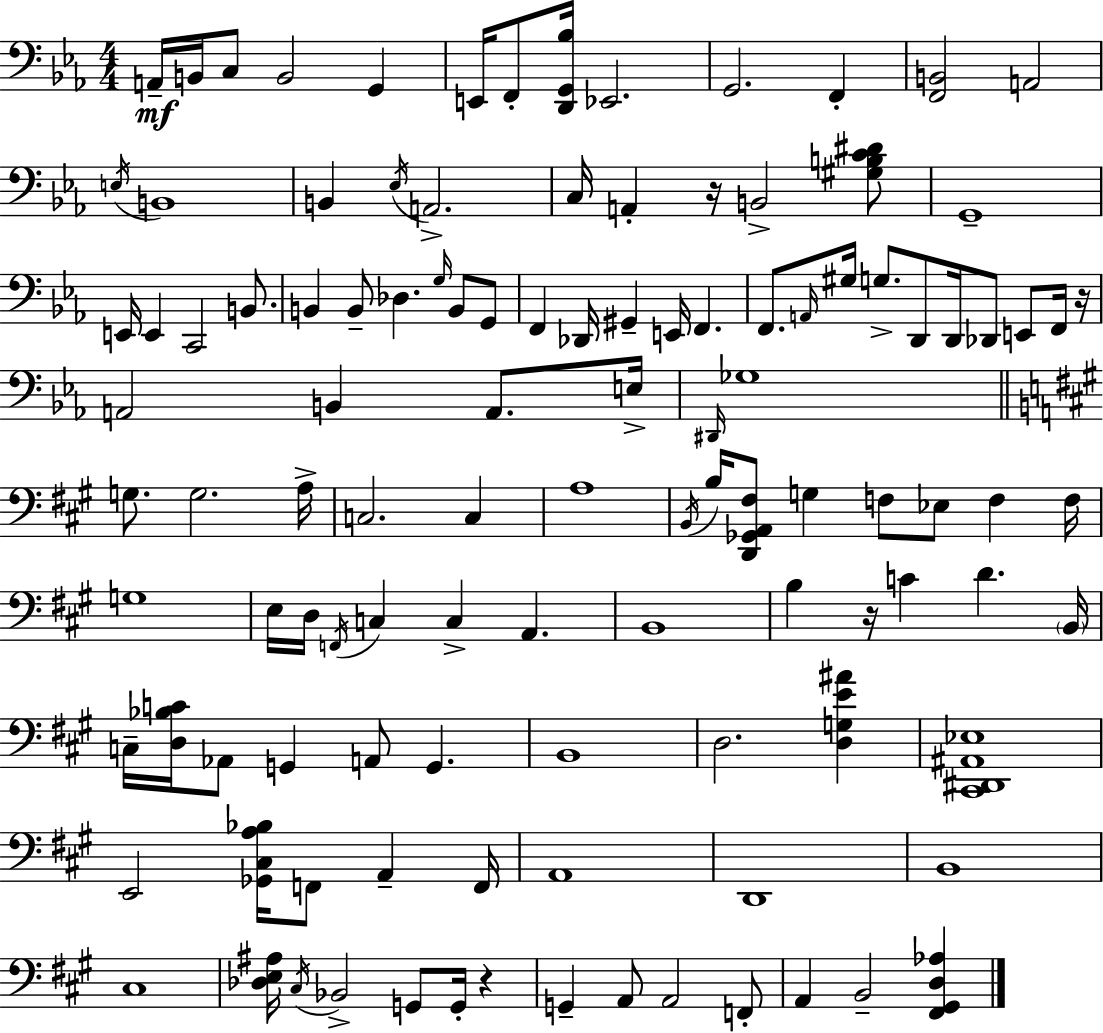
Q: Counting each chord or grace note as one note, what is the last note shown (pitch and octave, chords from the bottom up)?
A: [F#2,G#2,D3,Ab3]